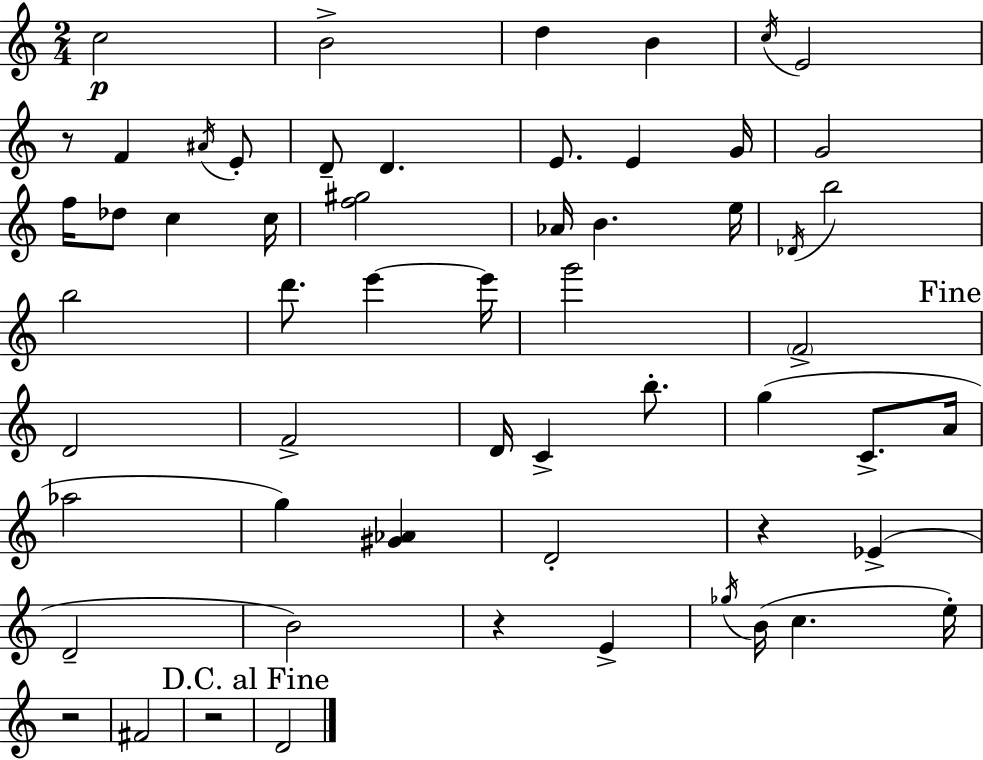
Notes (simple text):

C5/h B4/h D5/q B4/q {C5/s} E4/h R/e F4/q {A#4/s} E4/e D4/e D4/q. E4/e. E4/q G4/s G4/h F5/s Db5/e C5/q C5/s [F5,G#5]/h Ab4/s B4/q. E5/s {Db4/s} B5/h B5/h D6/e. E6/q E6/s G6/h F4/h D4/h F4/h D4/s C4/q B5/e. G5/q C4/e. A4/s Ab5/h G5/q [G#4,Ab4]/q D4/h R/q Eb4/q D4/h B4/h R/q E4/q {Gb5/s} B4/s C5/q. E5/s R/h F#4/h R/h D4/h